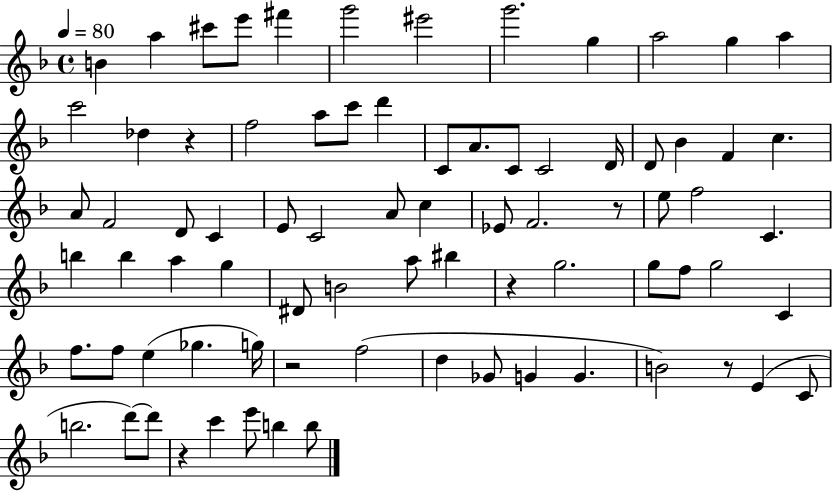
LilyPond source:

{
  \clef treble
  \time 4/4
  \defaultTimeSignature
  \key f \major
  \tempo 4 = 80
  b'4 a''4 cis'''8 e'''8 fis'''4 | g'''2 eis'''2 | g'''2. g''4 | a''2 g''4 a''4 | \break c'''2 des''4 r4 | f''2 a''8 c'''8 d'''4 | c'8 a'8. c'8 c'2 d'16 | d'8 bes'4 f'4 c''4. | \break a'8 f'2 d'8 c'4 | e'8 c'2 a'8 c''4 | ees'8 f'2. r8 | e''8 f''2 c'4. | \break b''4 b''4 a''4 g''4 | dis'8 b'2 a''8 bis''4 | r4 g''2. | g''8 f''8 g''2 c'4 | \break f''8. f''8 e''4( ges''4. g''16) | r2 f''2( | d''4 ges'8 g'4 g'4. | b'2) r8 e'4( c'8 | \break b''2. d'''8~) d'''8 | r4 c'''4 e'''8 b''4 b''8 | \bar "|."
}